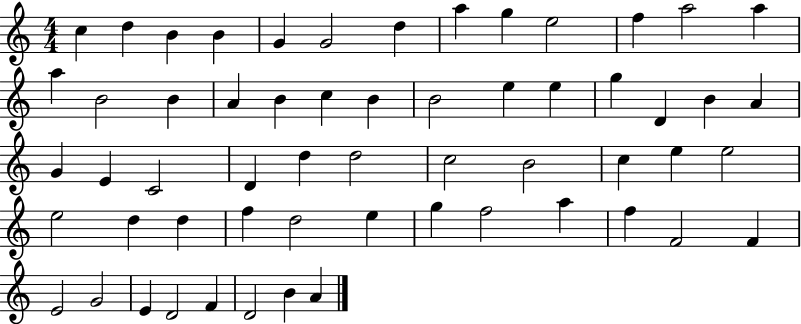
X:1
T:
M:4/4
L:1/8
K:C
c2 d2 B2 B2 | G2 G4 d2 | a2 g2 e4 | f2 a4 a2 |
a2 B4 B2 | A2 B2 c2 B2 | B4 e2 e2 | g2 D2 B2 A2 |
G2 E2 C4 | D2 d2 d4 | c4 B4 | c2 e2 e4 |
e4 d2 d2 | f2 d4 e2 | g2 f4 a2 | f2 F4 F2 |
E4 G4 | E2 D4 F2 | D4 B2 A2 |]